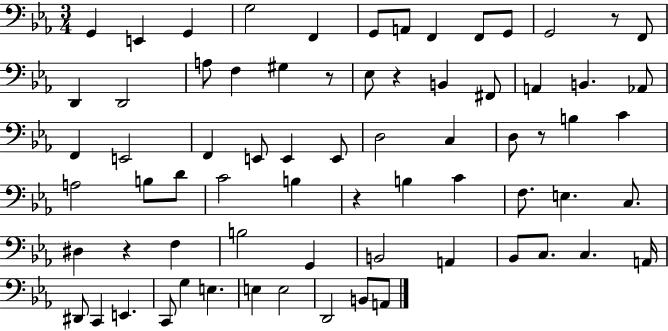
{
  \clef bass
  \numericTimeSignature
  \time 3/4
  \key ees \major
  g,4 e,4 g,4 | g2 f,4 | g,8 a,8 f,4 f,8 g,8 | g,2 r8 f,8 | \break d,4 d,2 | a8 f4 gis4 r8 | ees8 r4 b,4 fis,8 | a,4 b,4. aes,8 | \break f,4 e,2 | f,4 e,8 e,4 e,8 | d2 c4 | d8 r8 b4 c'4 | \break a2 b8 d'8 | c'2 b4 | r4 b4 c'4 | f8. e4. c8. | \break dis4 r4 f4 | b2 g,4 | b,2 a,4 | bes,8 c8. c4. a,16 | \break dis,8 c,4 e,4. | c,8 g4 e4. | e4 e2 | d,2 b,8 a,8 | \break \bar "|."
}